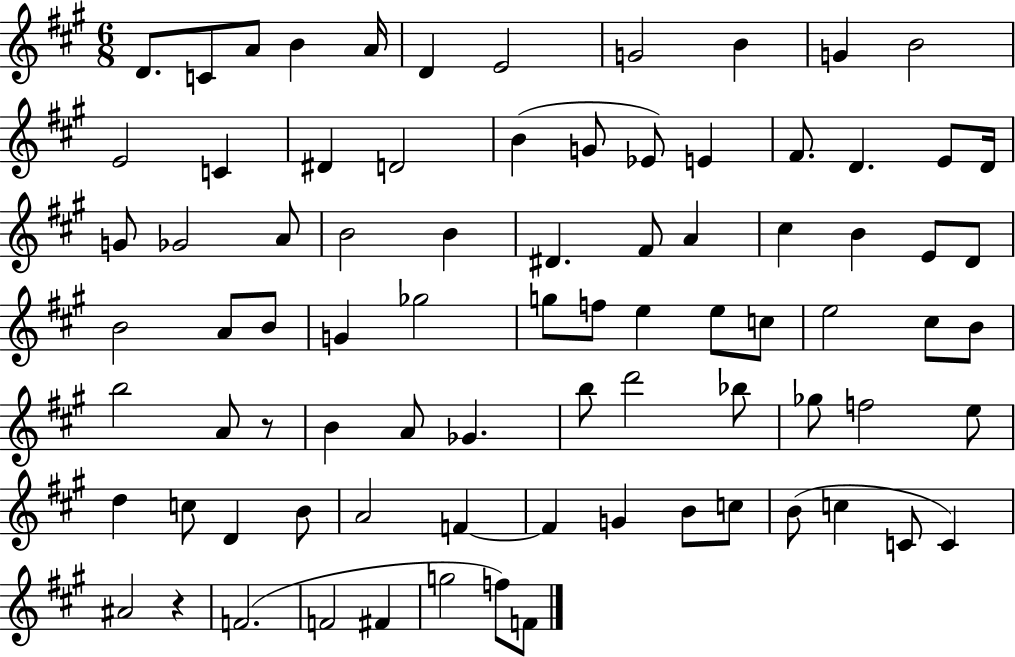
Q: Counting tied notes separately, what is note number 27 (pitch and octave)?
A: B4